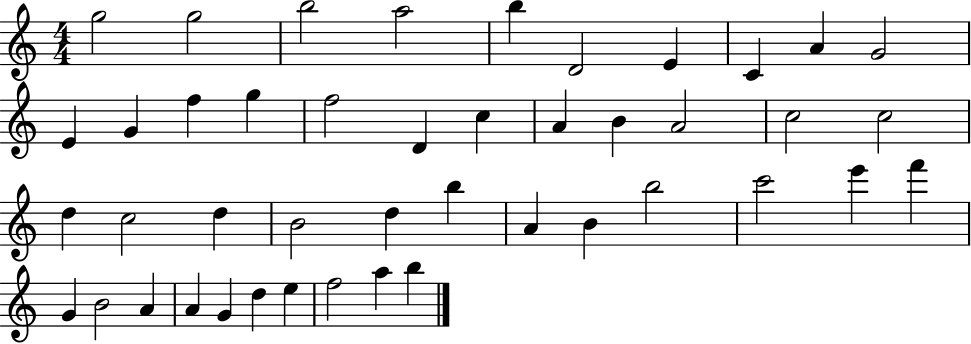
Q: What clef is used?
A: treble